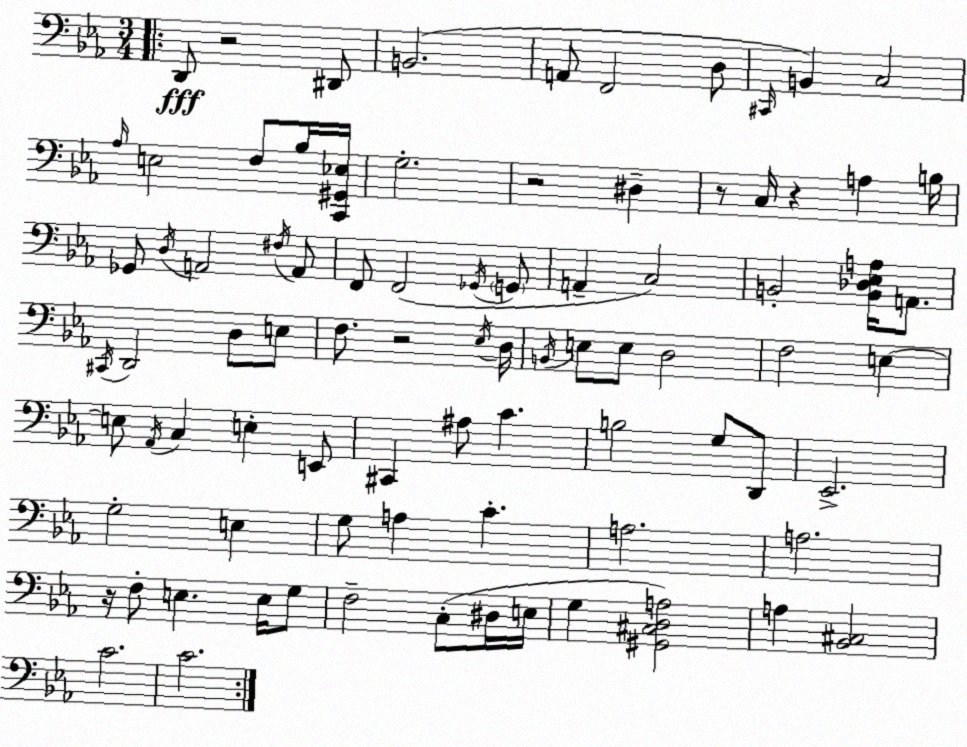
X:1
T:
M:3/4
L:1/8
K:Eb clef=bass
|: !fff!D,, z4 ^D,, | (=B,,6 | =A,, F,,4 D, | {^C,,/2} =B,,2) =C,4 |
{A,/2} =E,4 F, B,/2 [C,,^G,,_E,]/2 | .G,6 | z4 !tenuto!^D,2 | z C,/2 z2 =A,2 =B,/2 |
_G,, {/D,/2} =A,,4 {/^F,/2} =A,, | F,, (F,,4 {/_G,,/2} =G,, | !tenuto!=A,,2 C,4) | .=B,,4 [=B,,_D,E,=A,]/2 =A,,3/2 |
{/^C,,/2} D,,4 D, =E, | F,3/2 z4 {/E,/2} D,/2 | {/=B,,/2} =E, =E, D,4 | F,4 =E,2- |
=E, {/A,,/2} C,2 .=E,2 =E,, | ^C,,2 ^A, =C3 | =B,4 G, D,, | !accent!E,,6 |
.G,4 =E,2 | G, =A,2 .C3 | =A,6 | =A,6 |
z/2 .F, =E,3 =E,/2 G, | !tenuto!F,4 (.C, ^D,/2 =E,/2 | G,2 [^G,,^C,D,=A,]4) | =A,2 [B,,^C,]4 |
C6 | C6 :|